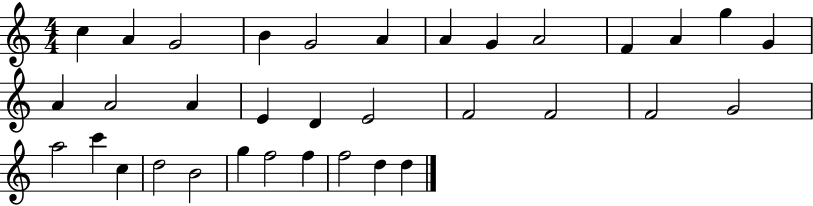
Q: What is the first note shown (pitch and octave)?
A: C5